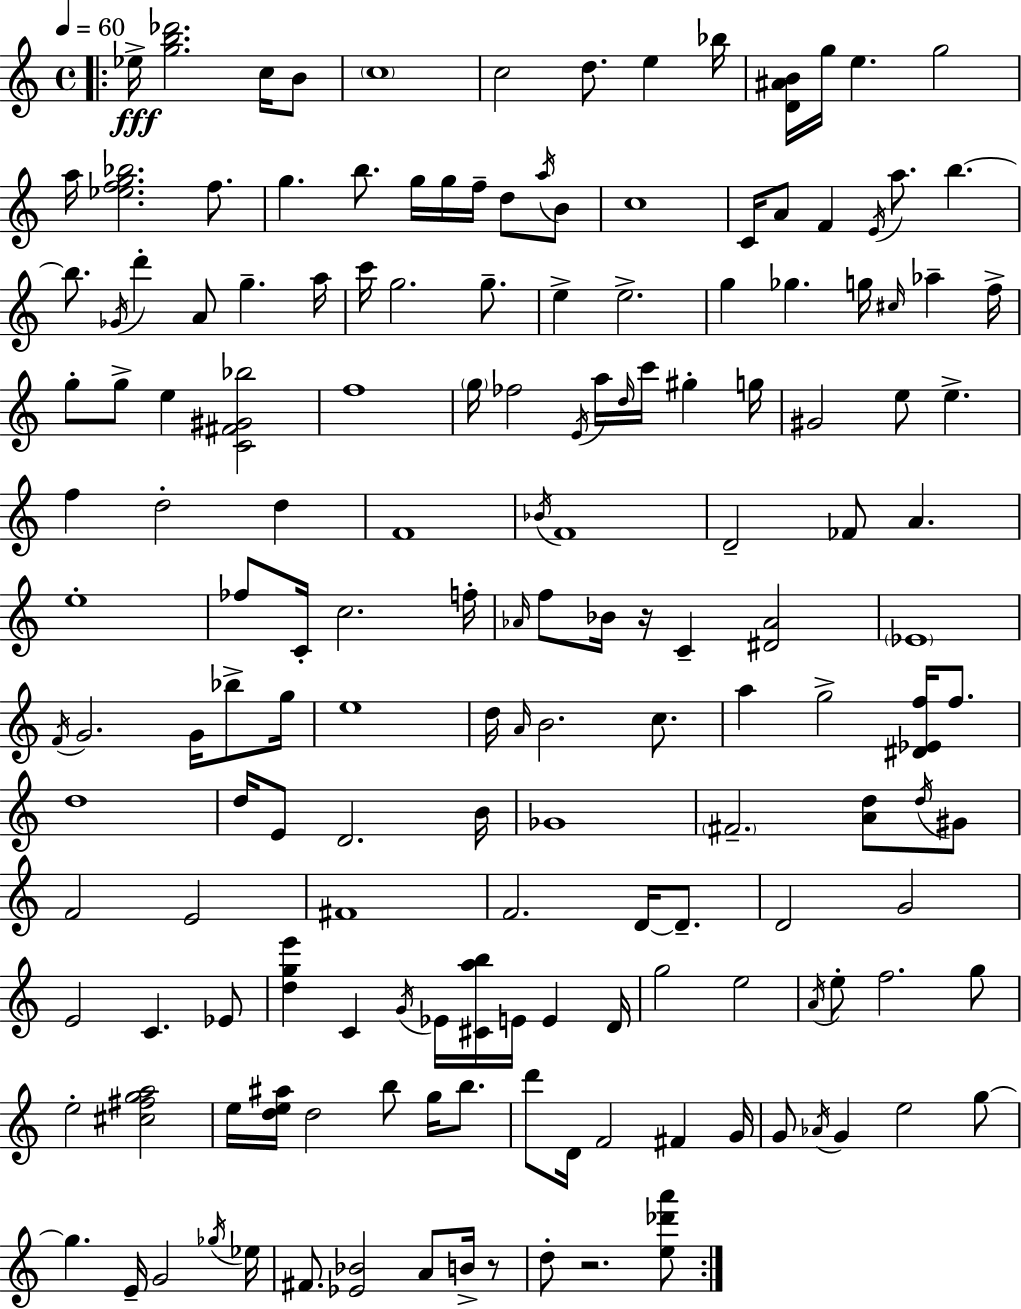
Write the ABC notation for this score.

X:1
T:
M:C
L:1/8
Q:1/4=60
K:Am
|: !fff!!accent!_e/2 [gb_d']6 c/2 B | c8 | c4 d3/2 e2 _b/2 | [D^AB]/2 g/2 e3 g4 |
a/2 [_efg_b]6 f3/2 | g3 b3/2 g/2 g/2 !tenuto!f/2 d {/a/2} B | c8 | C/2 A F2 {/E/2} a3/2 b3- |
b3/2 {/_G/2} .d'2 A !tenuto!=g3 a/2 | c'/2 g6 !tenuto!g3/2 | !accent!e2 !accent!e6 | g2 _g3 =g/2 {^c/2} !tenuto!_a2 !accent!f/2 |
.g !accent!g e2 [C^F^G_b]4 | f8 | g/2 _f4 {/E/2} a/2 {d/2} c'/2 .^g2 =g/2 | ^G4 e !accent!e3 |
f2 .d4 d2 | F8 | {/_B/2} F8 | !tenuto!D4 _F A3 |
.e8 | _f .C/2 c6 .=f/2 | {_A/2} f _B/2 z/2 !tenuto!C2 [^D_A]4 | _E8 |
{/F/2} G6 G/2 !accent!_b g/2 | e8 | d/2 {A/2} B6 c3/2 | a2 !accent!g4 [^D_Ef]/2 f3/2 |
d8 | d/2 E D6 B/2 | _G8 | !tenuto!^F6 [Ad] {/d/2} ^G |
F4 E4 | ^F8 | F6 D/2- !tenuto!D3/2 | D4 G4 |
E4 C3 _E | [dge']2 C2 {/G/2} _E/2 [^Cab]/2 =E/2 =E2 D/2 | g4 e4 | {/A/2} .e f6 g |
.e4 [^c^fga]4 | e/2 [de^a]/2 d4 b g/2 b3/2 | d' D/2 F4 ^F2 G/2 | G {/_A/2} G2 e4 g- |
g3 !tenuto!E/2 G4 {/_g/2} _e/2 | ^F3/2 [_E_B]4 A !accent!=B/2 z | .d z6 [e_d'a'] :|